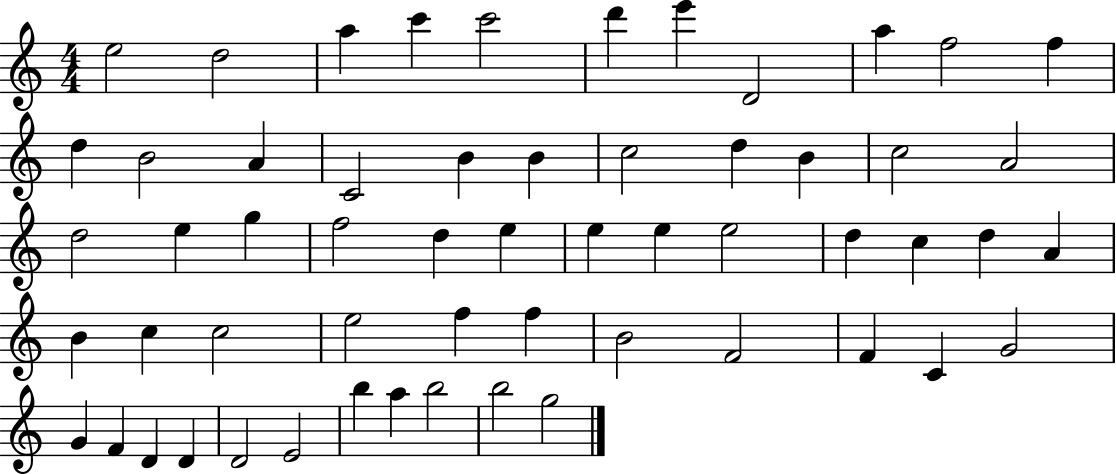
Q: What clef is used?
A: treble